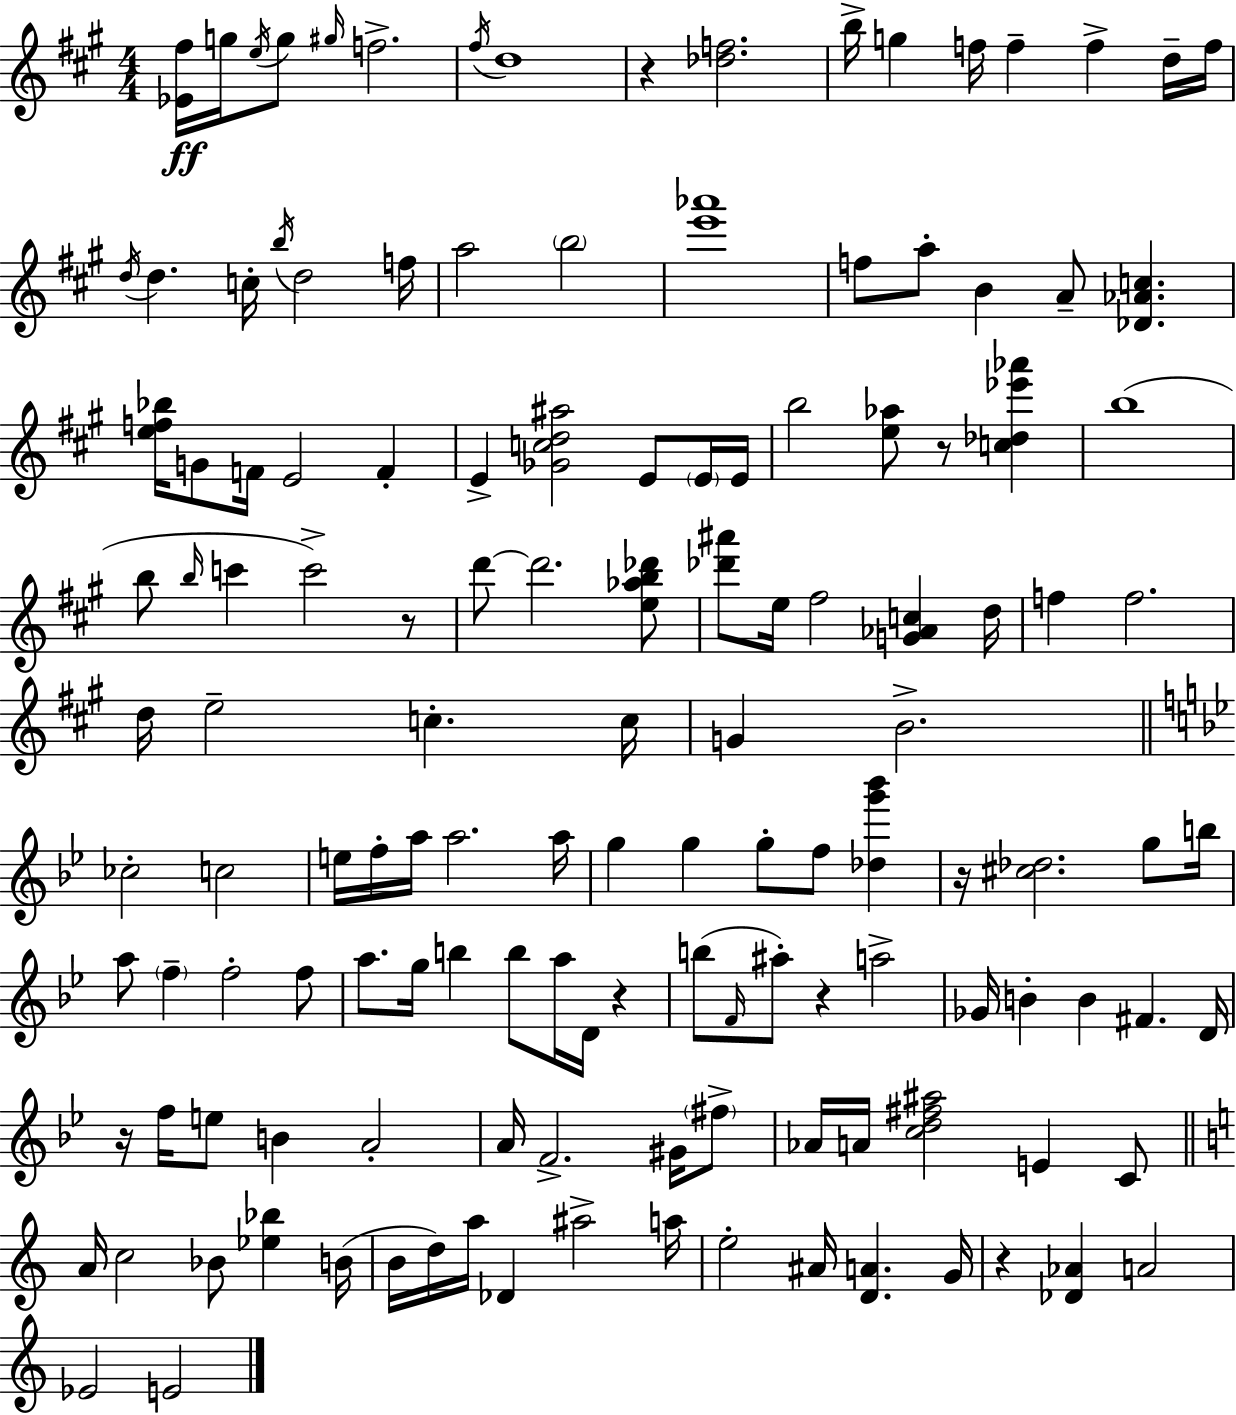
X:1
T:
M:4/4
L:1/8
K:A
!ff![_Ef]/2 =g/2 {/=e/2} =g {^g/2} !accent!=f6 | {/f/2} d8 | z2 [_d=f]6 | !accent!b/2 =g2 =f/2 !tenuto!=f2 !accent!=f2 !tenuto!d/2 =f/2 |
{/d/2} d3 .=c/2 {/b/2} d4 =f/2 | a4 b4 | [e'_a']8 | =f .a B2 !tenuto!A [_D_A=c]3 |
[e=f_b]/2 =G =F/2 E4 .=F2 | !accent!E2 [_G=cd^a]4 E E/2 E/2 | b4 [e_a] z [=c_d_e'_a']2 | (b8 |
b {b/2} =c'2 !accent!=c'4) z | d'- d'6 [e_ab_d'] | [_d'^a'] e/2 f4 [=G_A=c]2 =d/2 | =f2 =f6 |
d/2 !tenuto!e4 .=c3 =c/2 | =G2 !accent!B6 ||
K:Gm
._c4 =c4 | =e/2 .f/2 a/2 a6 a/2 | g2 g2 .g f [_dg'b']2 | z/2 [^c_d]6 g =b/2 |
a !tenuto!f2 .f4 f | a3/2 g/2 =b2 =b a/2 D/2 z2 | (=b {F/2} .^a) z2 !accent!=a4 | _G/2 .=B2 =B2 ^F3 D/2 |
z/2 f/2 =e =B2 .A4 | A/2 !accent!F6 ^G/2 !accent!^f | _A/2 =A/2 [cd^f^a]4 =E2 C ||
K:C
A/2 c4 _B [_e_b]2 (=B/2 | B/2 d/2) a/2 _D2 !accent!^a4 =a/2 | .e4 ^A/2 [D=A]3 G/2 | z2 [_D_A]2 =A4 |
_E4 =E4 |]